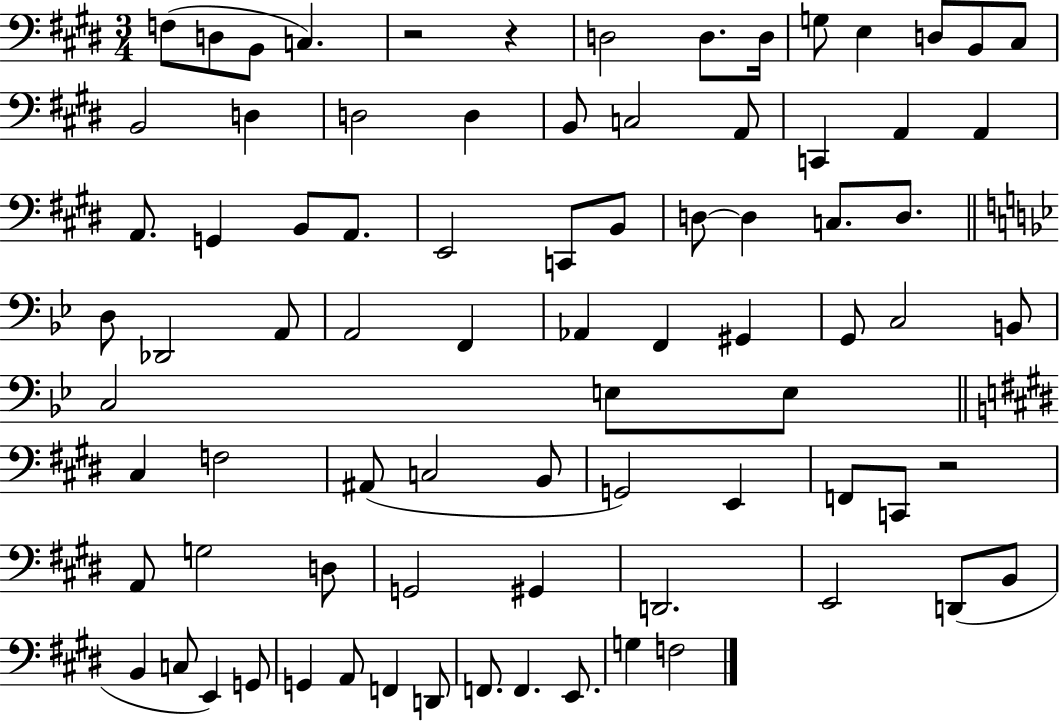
F3/e D3/e B2/e C3/q. R/h R/q D3/h D3/e. D3/s G3/e E3/q D3/e B2/e C#3/e B2/h D3/q D3/h D3/q B2/e C3/h A2/e C2/q A2/q A2/q A2/e. G2/q B2/e A2/e. E2/h C2/e B2/e D3/e D3/q C3/e. D3/e. D3/e Db2/h A2/e A2/h F2/q Ab2/q F2/q G#2/q G2/e C3/h B2/e C3/h E3/e E3/e C#3/q F3/h A#2/e C3/h B2/e G2/h E2/q F2/e C2/e R/h A2/e G3/h D3/e G2/h G#2/q D2/h. E2/h D2/e B2/e B2/q C3/e E2/q G2/e G2/q A2/e F2/q D2/e F2/e. F2/q. E2/e. G3/q F3/h